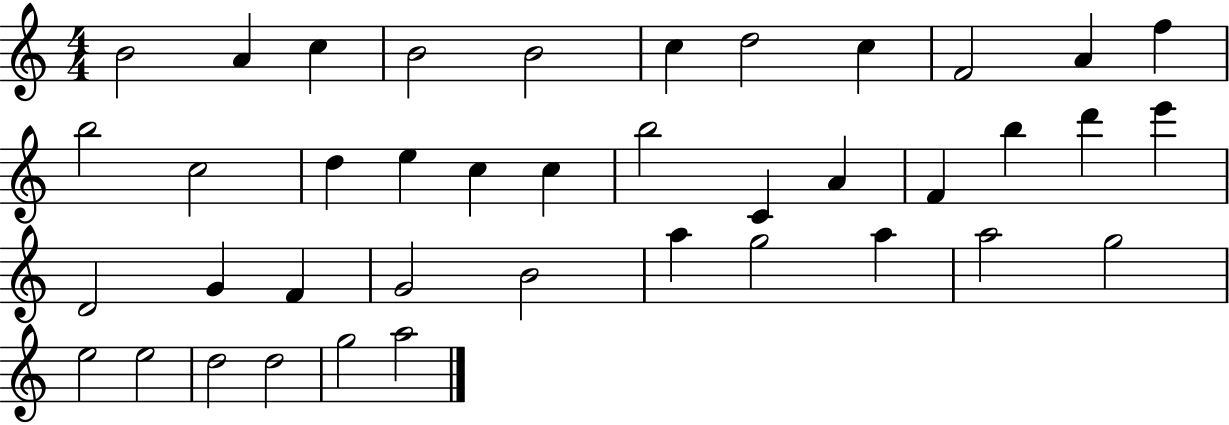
X:1
T:
M:4/4
L:1/8
K:C
B4 A2 c2 | B4 B4 | c2 d4 c2 | F4 A2 f2 |
b4 c4 | d2 e2 c2 c2 | b4 C2 A2 | F2 b2 d'2 e'2 |
D4 G2 F2 | G4 B4 | a2 g4 a2 | a4 g4 |
e4 e4 | d4 d4 | g4 a4 |]